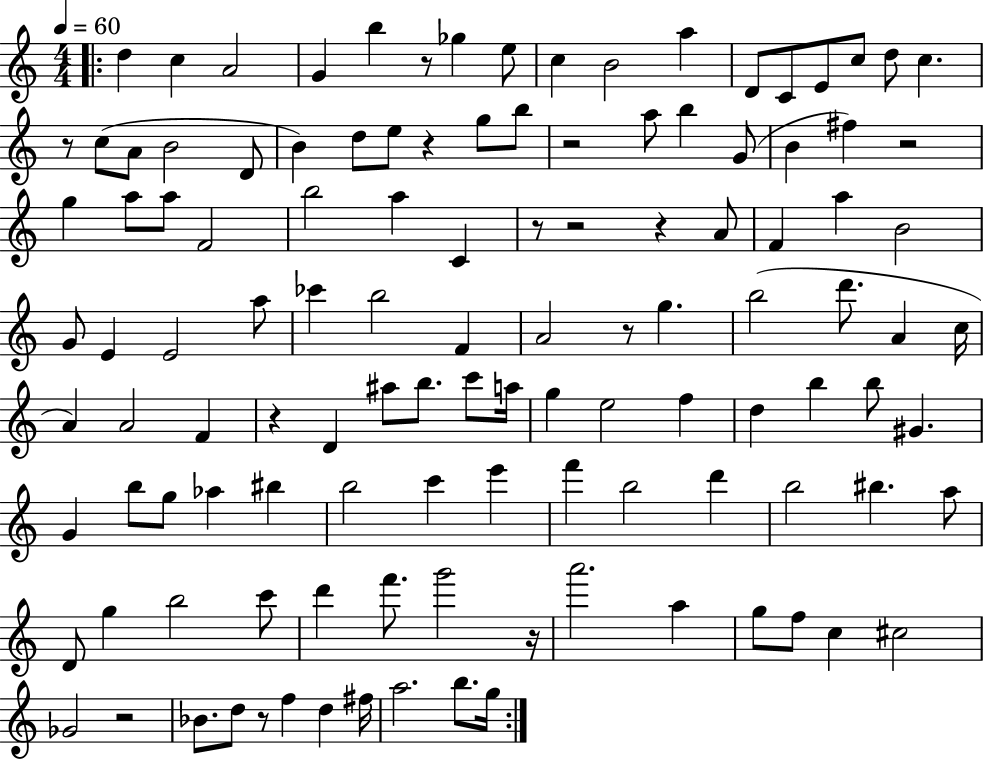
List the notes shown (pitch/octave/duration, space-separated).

D5/q C5/q A4/h G4/q B5/q R/e Gb5/q E5/e C5/q B4/h A5/q D4/e C4/e E4/e C5/e D5/e C5/q. R/e C5/e A4/e B4/h D4/e B4/q D5/e E5/e R/q G5/e B5/e R/h A5/e B5/q G4/e B4/q F#5/q R/h G5/q A5/e A5/e F4/h B5/h A5/q C4/q R/e R/h R/q A4/e F4/q A5/q B4/h G4/e E4/q E4/h A5/e Cb6/q B5/h F4/q A4/h R/e G5/q. B5/h D6/e. A4/q C5/s A4/q A4/h F4/q R/q D4/q A#5/e B5/e. C6/e A5/s G5/q E5/h F5/q D5/q B5/q B5/e G#4/q. G4/q B5/e G5/e Ab5/q B#5/q B5/h C6/q E6/q F6/q B5/h D6/q B5/h B#5/q. A5/e D4/e G5/q B5/h C6/e D6/q F6/e. G6/h R/s A6/h. A5/q G5/e F5/e C5/q C#5/h Gb4/h R/h Bb4/e. D5/e R/e F5/q D5/q F#5/s A5/h. B5/e. G5/s